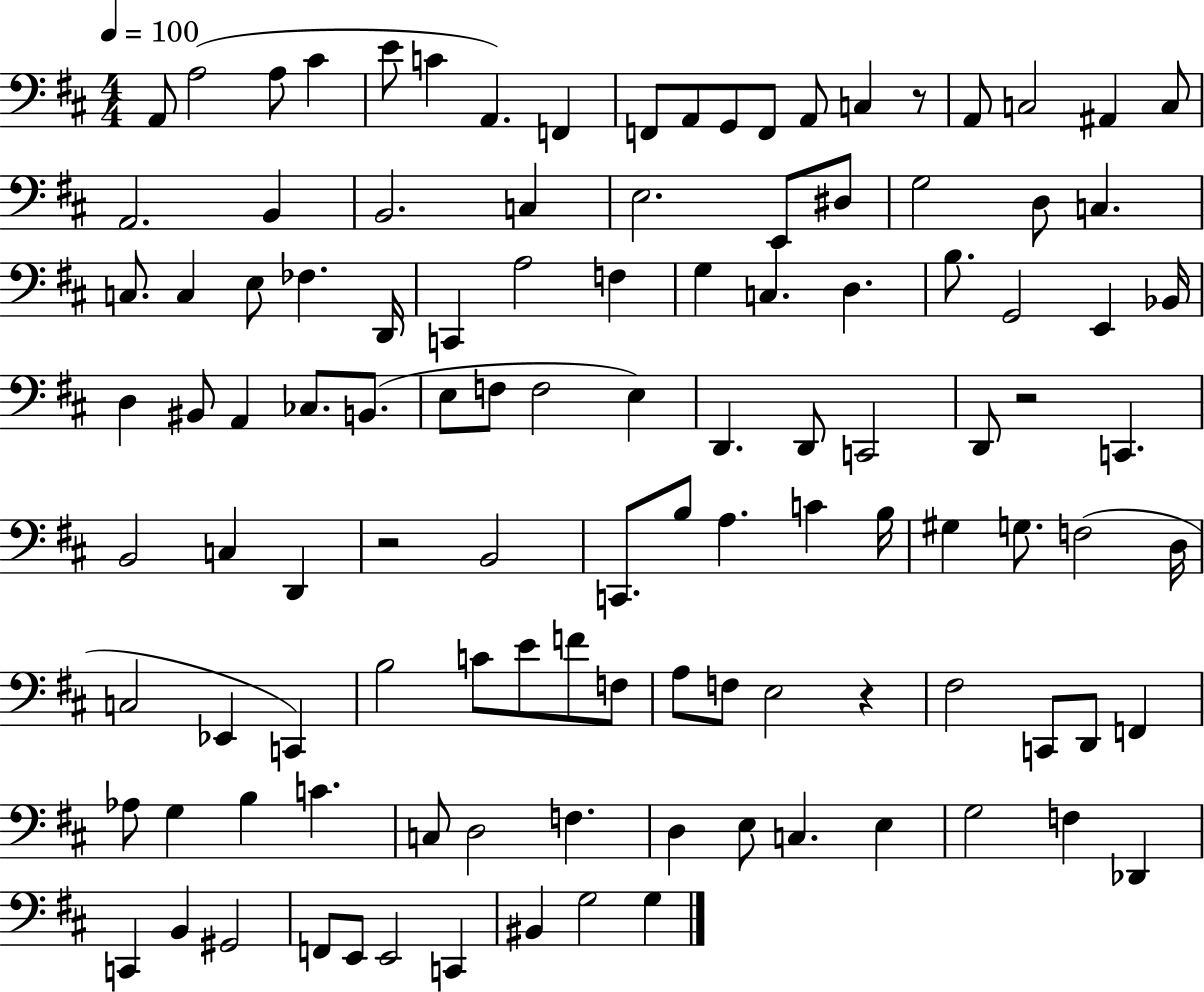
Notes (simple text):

A2/e A3/h A3/e C#4/q E4/e C4/q A2/q. F2/q F2/e A2/e G2/e F2/e A2/e C3/q R/e A2/e C3/h A#2/q C3/e A2/h. B2/q B2/h. C3/q E3/h. E2/e D#3/e G3/h D3/e C3/q. C3/e. C3/q E3/e Fb3/q. D2/s C2/q A3/h F3/q G3/q C3/q. D3/q. B3/e. G2/h E2/q Bb2/s D3/q B#2/e A2/q Cb3/e. B2/e. E3/e F3/e F3/h E3/q D2/q. D2/e C2/h D2/e R/h C2/q. B2/h C3/q D2/q R/h B2/h C2/e. B3/e A3/q. C4/q B3/s G#3/q G3/e. F3/h D3/s C3/h Eb2/q C2/q B3/h C4/e E4/e F4/e F3/e A3/e F3/e E3/h R/q F#3/h C2/e D2/e F2/q Ab3/e G3/q B3/q C4/q. C3/e D3/h F3/q. D3/q E3/e C3/q. E3/q G3/h F3/q Db2/q C2/q B2/q G#2/h F2/e E2/e E2/h C2/q B#2/q G3/h G3/q